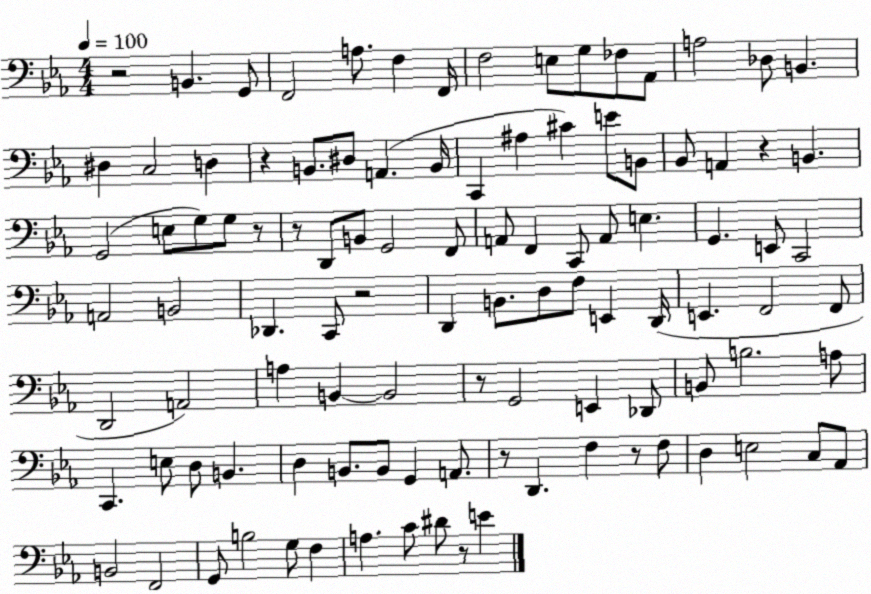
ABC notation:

X:1
T:
M:4/4
L:1/8
Q:1/4=100
K:Eb clef=bass
z4 =B,,3 G,, | F,,4 =A,3/2 F,2 F,,/2 | F,4 =E, G, _F, A,, | =A,4 _D, =B,,3 |
^D,2 C,4 =D,2 | z2 =B,,3/2 ^D, (=A,,3 =B,,/2 | C,,2 ^A,2 ^C2) =E =B,, | B,, =A,,2 z2 =B,,3 |
(G,,4 =E, G,) G, z | z D,, =B,, G,,4 F,, | =A,, F,,2 C,, =A,, =E,3 | G,,3 =E,, C,,4 |
=A,,4 =B,,4 | _D,,3 C,, z4 | D,,2 =B,,3/2 D, F, =E,,2 (D,,/2 | =E,,3 F,,4 F,, |
D,,4 =A,,4) | =A,2 =B,,2- =B,,4 | z G,,4 =E,,2 _D,, | =B,, =B,6 =A, |
C,,3 =E, D, =B,,3 | D,2 =B,,3/2 =B,, G,,2 =A,,3/2 | z D,,3 F,2 z F, | D,2 =E,4 C, A,, |
=B,,4 F,,4 | G,, =B,4 G, F,2 | =A,3 C ^D z =E2 |]